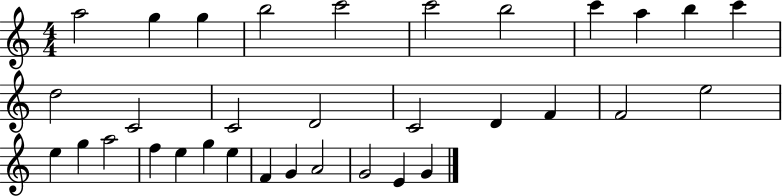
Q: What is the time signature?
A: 4/4